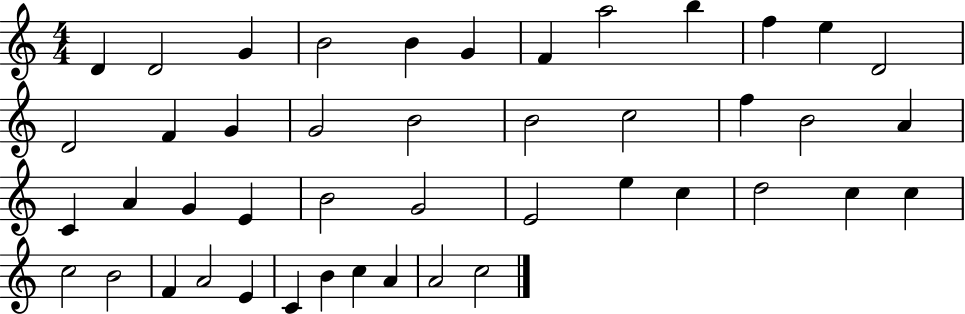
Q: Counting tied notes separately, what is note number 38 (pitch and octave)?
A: A4